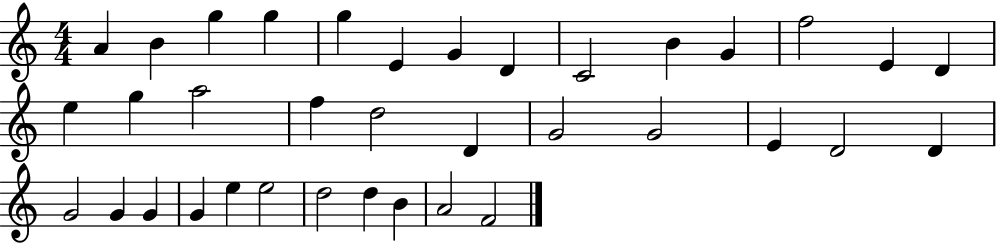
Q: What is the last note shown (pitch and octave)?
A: F4